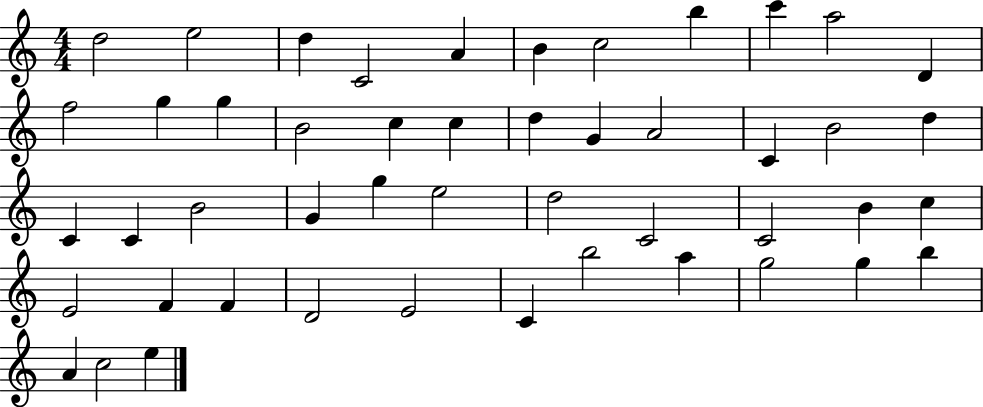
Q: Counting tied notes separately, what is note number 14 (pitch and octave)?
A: G5